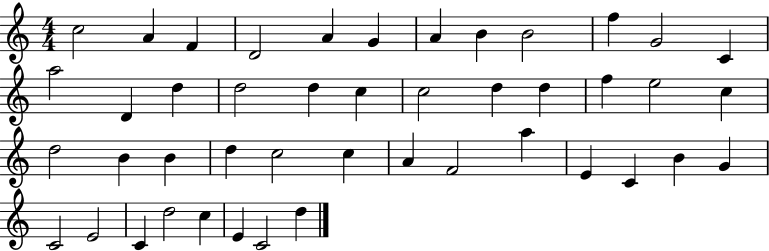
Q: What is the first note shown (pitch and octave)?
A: C5